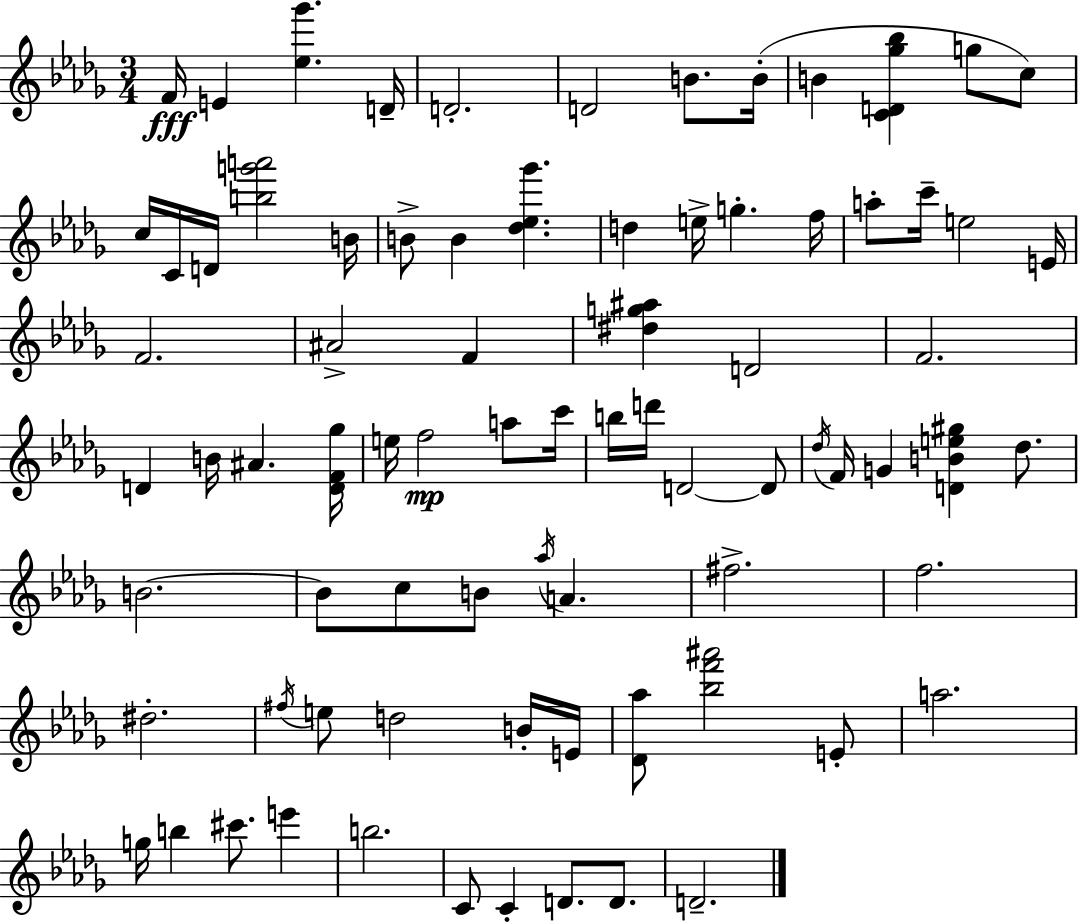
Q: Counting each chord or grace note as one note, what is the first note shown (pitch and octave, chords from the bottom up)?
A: F4